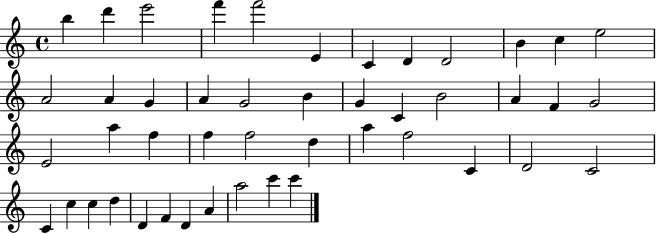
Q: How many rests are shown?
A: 0